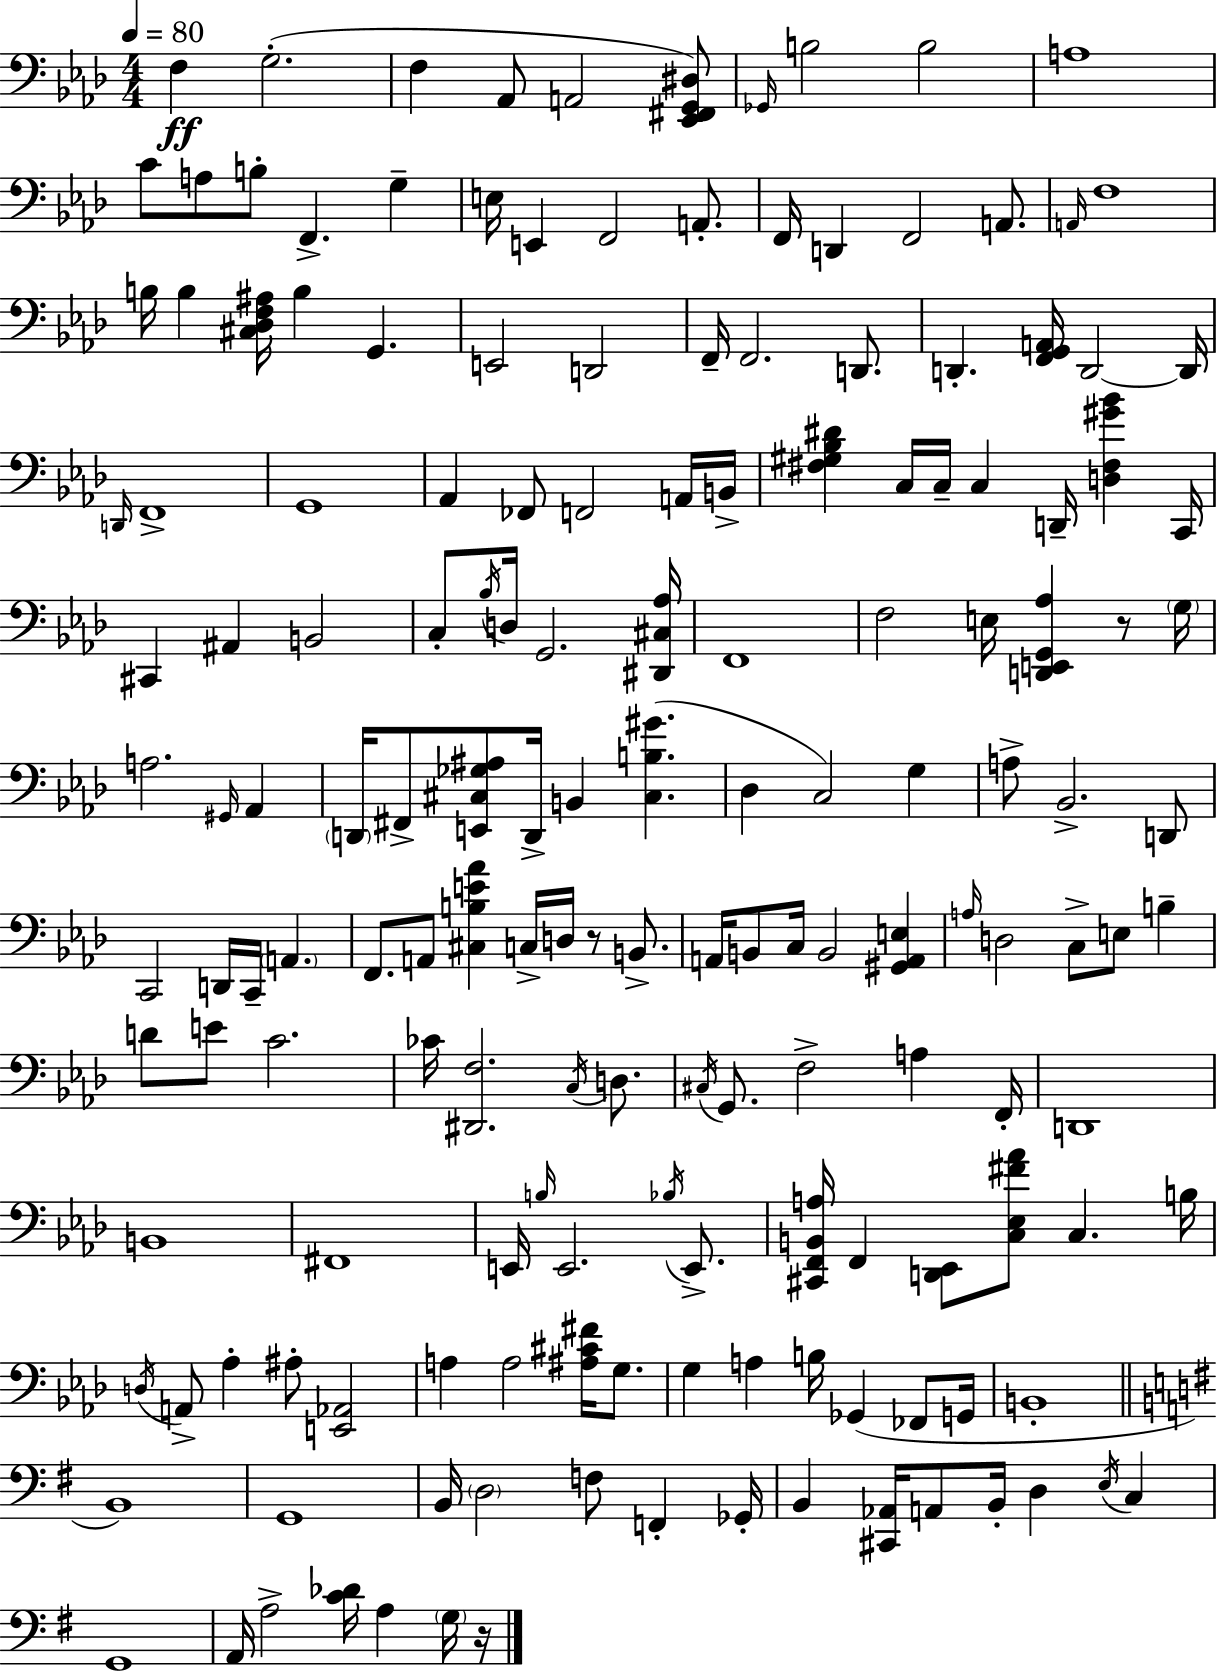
X:1
T:
M:4/4
L:1/8
Q:1/4=80
K:Fm clef=bass
!ff!F,2 (.G,6 | F,2 A,, =A,,4 [E,,^F,,G,,^D,]) | {_G,,/2} =B,4 =B,4 | =A,8 |
C =A, .=B, !accent!F,,3 !tenuto!G,2 | =E,/2 =E,,2 F,,4 .=A,,3/2 | F,,/2 =D,,2 F,,4 =A,,3/2 | {=A,,/2} F,8 |
=B,/2 =B,2 [^C,D,F,^A,]/2 =B,2 G,,3 | =E,,4 =D,,4 | !tenuto!F,,/2 F,,6 =D,,3/2 | .=D,,3 [F,,G,,=A,,]/2 =D,,4- =D,,/2 |
{=D,,/2} !accent!F,,8 | G,,8 | A,,2 _F,, =F,,4 =A,,/2 !accent!=B,,/2 | [^F,^G,B,^D]2 C,/2 !tenuto!C,/2 C,2 !tenuto!=D,,/2 [=D,^F,^GB]2 C,,/2 |
^C,,2 ^A,,2 =B,,4 | .C, {/B,/2} =D,/2 G,,6 [^D,,^C,A,]/2 | F,,8 | F,4 =E,/2 [=D,,=E,,G,,A,]2 z G,/2 |
=A,6 {^G,,/2} _A,,2 | =D,,/2 !accent!^F,, [=E,,^C,_G,^A,] !accent!=D,,/2 =B,,2 ([^C,=B,^G]3 | D,2 C,4) G,2 | !accent!=A, !accent!B,,6 =D,, |
C,,4 =D,,/2 !tenuto!C,,/2 =A,,3 | F,,3/2 =A,, [^C,=B,=E_A]2 !accent!=C,/2 =D,/2 z !accent!=B,,3/2 | =A,,/2 =B,, C,/2 =B,,4 [^G,,=A,,=E,]2 | {=A,/2} =D,4 !accent!C, =E, !tenuto!=B,2 |
=D =E C6 | _C/2 [^D,,F,]6 {/=C,/2} =D,3/2 | {/^C,/2} G,,3/2 !accent!F,4 =A,2 .F,,/2 | =D,,8 |
=B,,8 | ^F,,8 | =E,,/2 {=B,/2} =E,,6 {/_B,/2} !accent!=E,,3/2 | [^C,,F,,=B,,=A,]/2 F,,2 [=D,,E,,] [=C,E,^F_A] =C,3 =B,/2 |
{/=D,/2} !accent!=A,, ._A,2 .^A, [=E,,_A,,]4 | =A,2 =A,4 [^A,^C^F]/2 G,3/2 | G,2 =A,2 =B,/2 (_G,,2 _F,, =G,,/2 | .=B,,8 ||
K:Em clef=bass
B,,8) | G,,8 | B,,/2 D,4 =F, .=F,,2 ._G,,/2 | B,,2 [^C,,_A,,]/2 =A,, .B,,/2 D,2 {/E,/2} =C,2 |
G,,8 | A,,/2 !accent!A,4 [C_D]/2 A,2 G,/2 z/2 |]